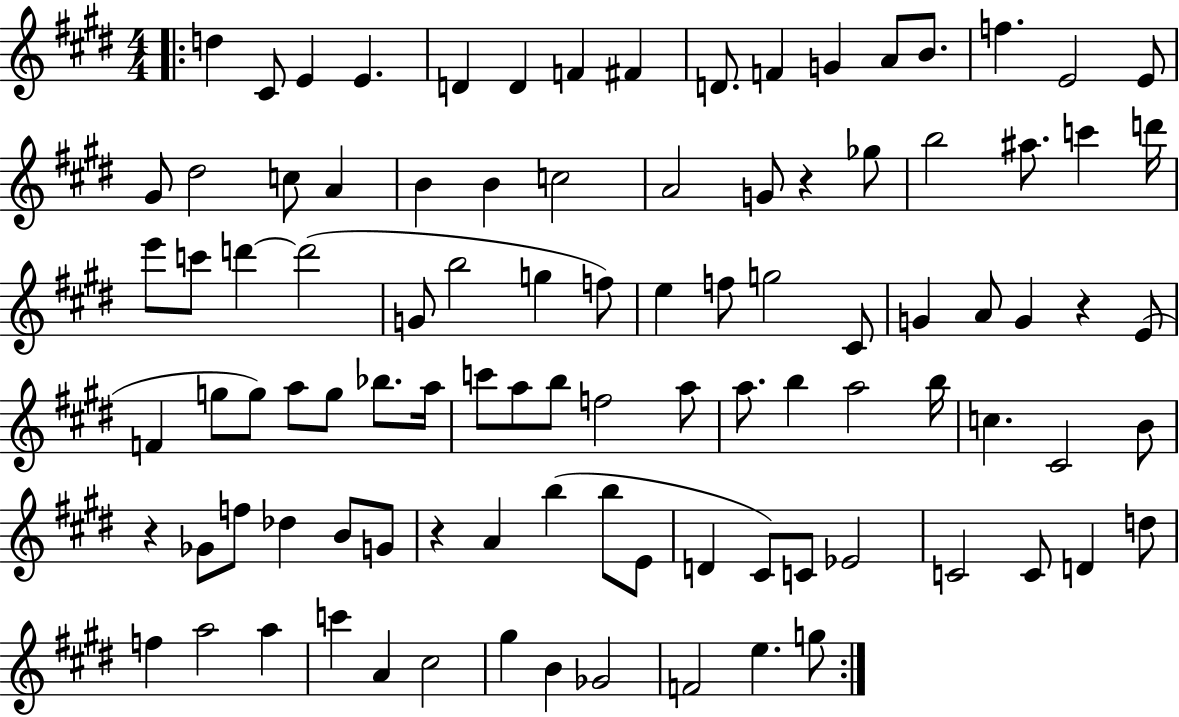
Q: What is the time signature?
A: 4/4